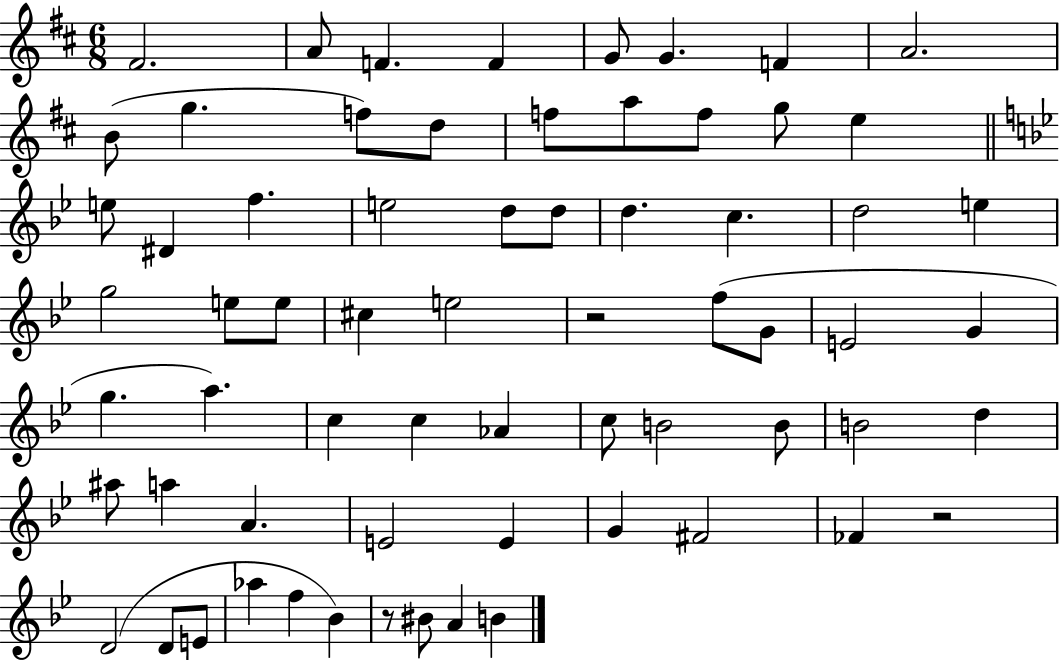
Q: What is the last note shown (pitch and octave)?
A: B4